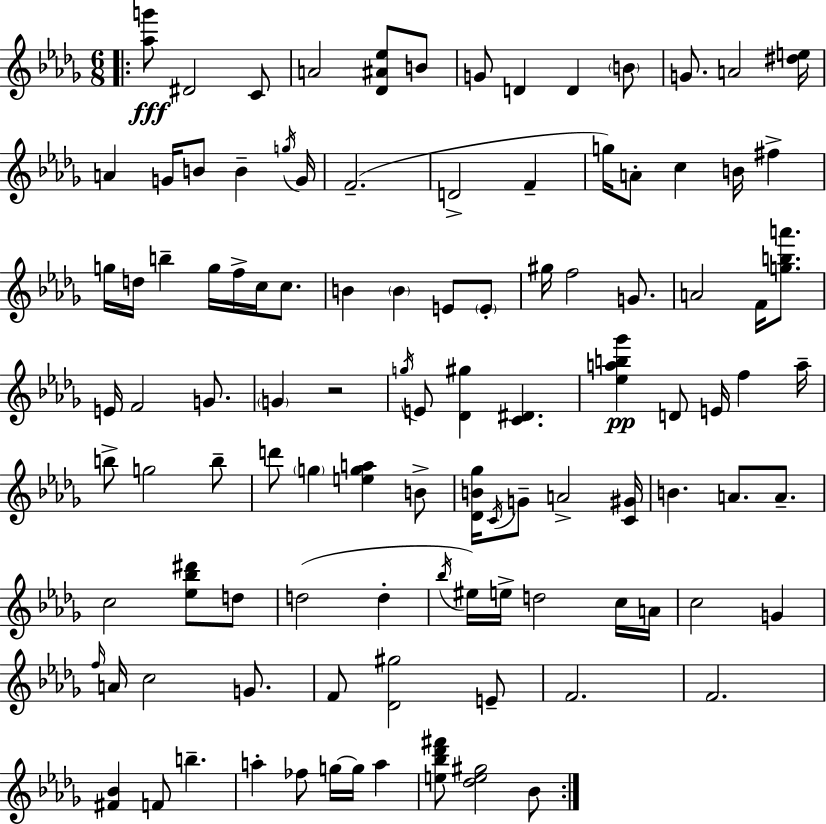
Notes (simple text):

[Ab5,G6]/e D#4/h C4/e A4/h [Db4,A#4,Eb5]/e B4/e G4/e D4/q D4/q B4/e G4/e. A4/h [D#5,E5]/s A4/q G4/s B4/e B4/q {G5/s} G4/s F4/h. D4/h F4/q G5/s A4/e C5/q B4/s F#5/q G5/s D5/s B5/q G5/s F5/s C5/s C5/e. B4/q B4/q E4/e E4/e G#5/s F5/h G4/e. A4/h F4/s [G5,B5,A6]/e. E4/s F4/h G4/e. G4/q R/h {G5/s} E4/e [Db4,G#5]/q [C4,D#4]/q. [Eb5,A5,B5,Gb6]/q D4/e E4/s F5/q A5/s B5/e G5/h B5/e D6/e G5/q [E5,G5,A5]/q B4/e [Db4,B4,Gb5]/s {C4/s} G4/e A4/h [C4,G#4]/s B4/q. A4/e. A4/e. C5/h [Eb5,Bb5,D#6]/e D5/e D5/h D5/q {Bb5/s} E#5/s E5/s D5/h C5/s A4/s C5/h G4/q {F5/s} A4/s C5/h G4/e. F4/e [Db4,G#5]/h E4/e F4/h. F4/h. [F#4,Bb4]/q F4/e B5/q. A5/q Fb5/e G5/s G5/s A5/q [E5,Bb5,Db6,F#6]/e [Db5,E5,G#5]/h Bb4/e